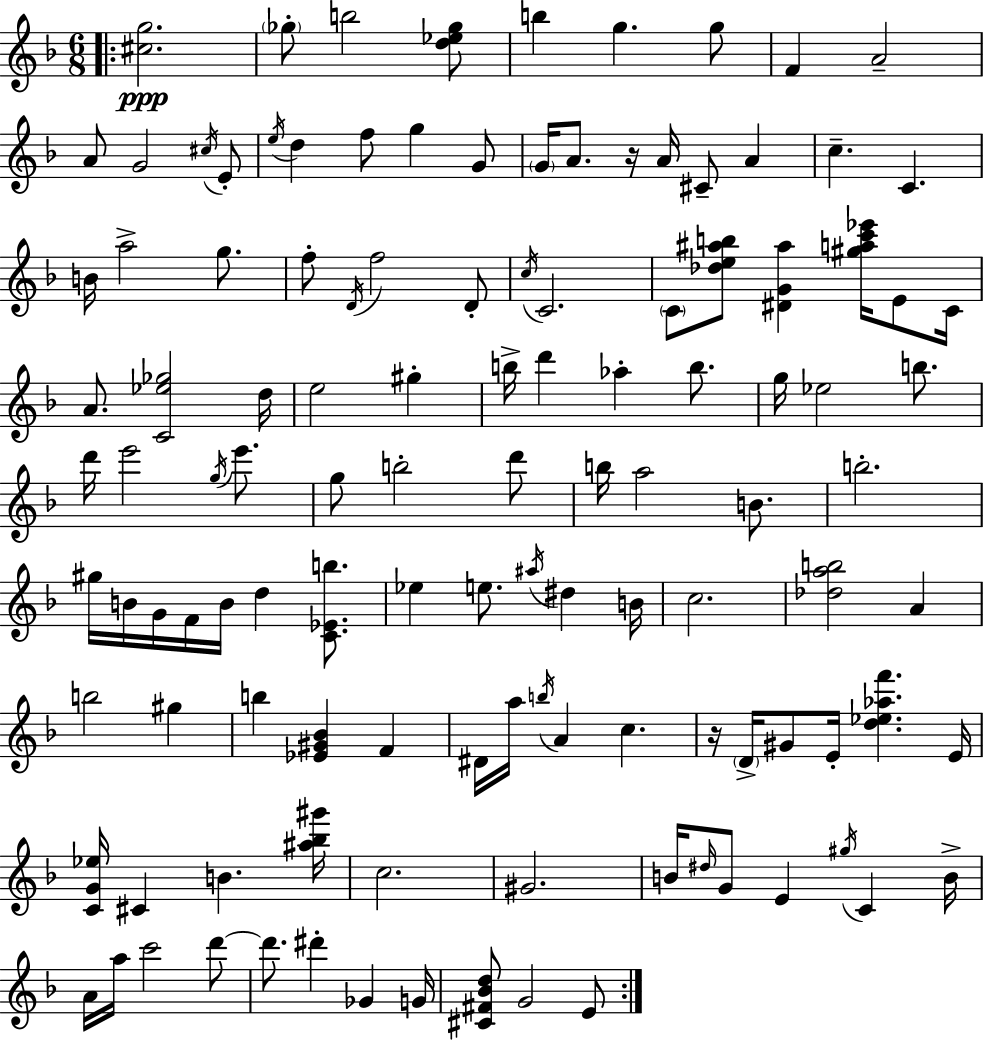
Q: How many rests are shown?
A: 2